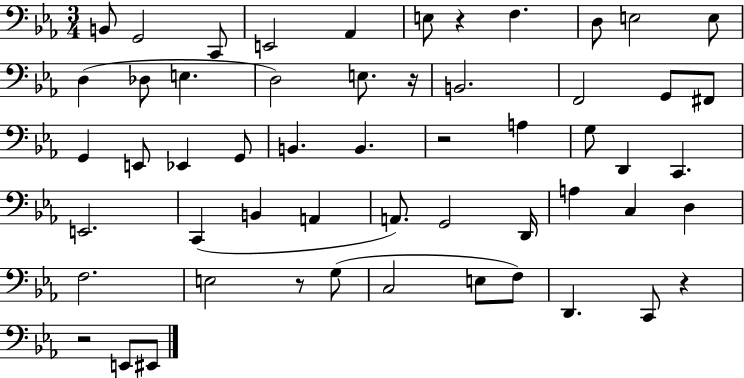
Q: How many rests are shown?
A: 6